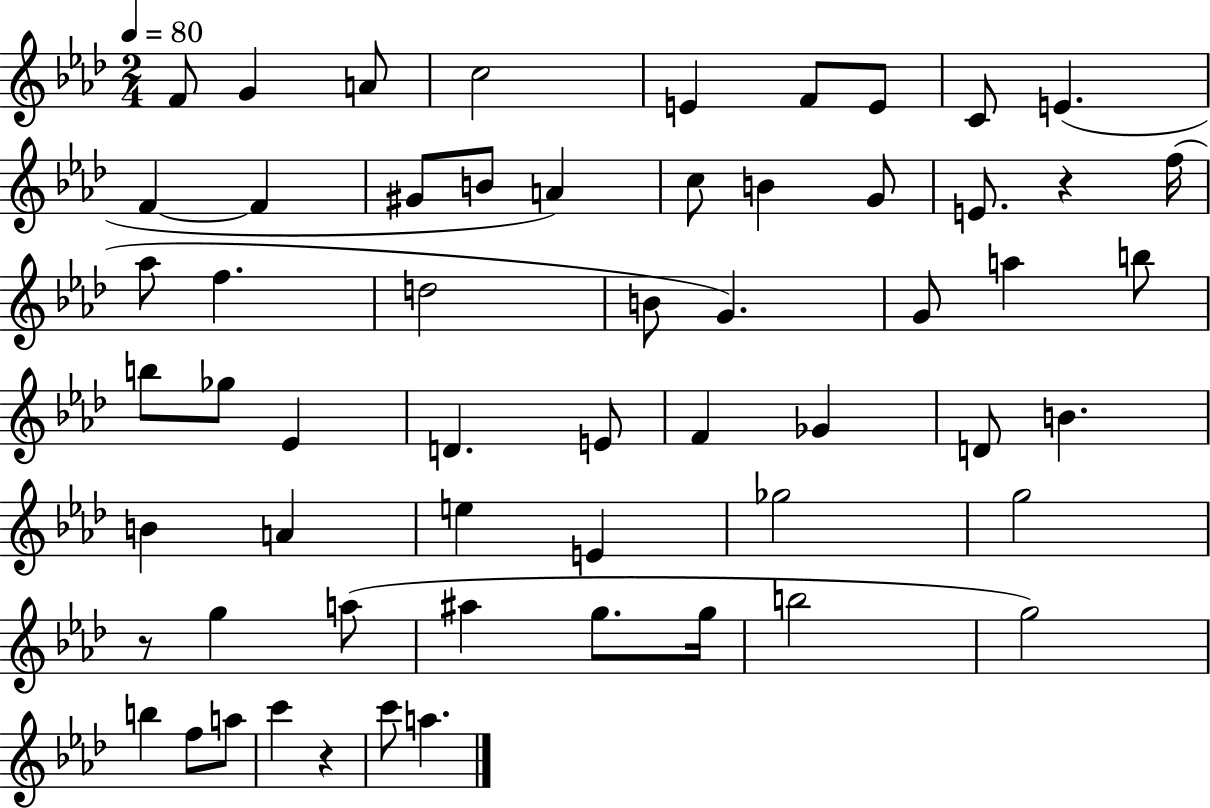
X:1
T:
M:2/4
L:1/8
Q:1/4=80
K:Ab
F G2 =A | c4 | =E2 F =E | C (=E3 |
F2- F2 | ^G =B =A2) | c =B2 G | =E3/2 z2 (f/2 |
a f3 | =d4 | =B G3) | G =a2 =b |
=b _g E2 | =D3 =E | F2 _G2 | =D =B3 |
=B2 =A2 | =e2 =E2 | _g4 | g4 |
z g2 (=a | ^a2 g3/2 g/2 | =b4 | g4) |
=b2 f =a | c'2 z2 | c' =a3 |]